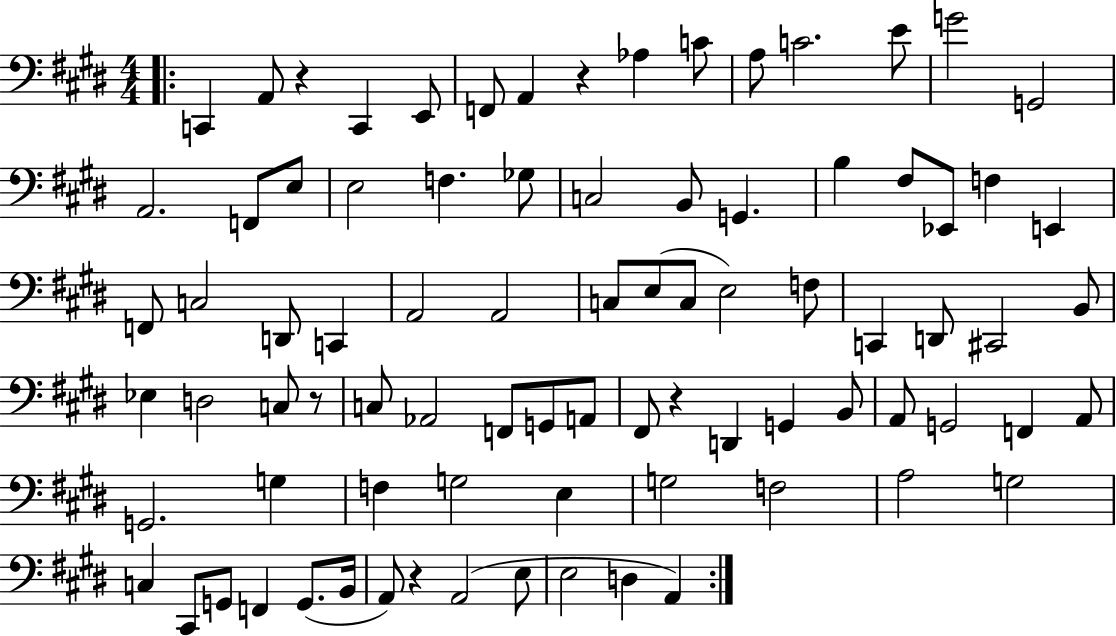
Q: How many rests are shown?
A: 5